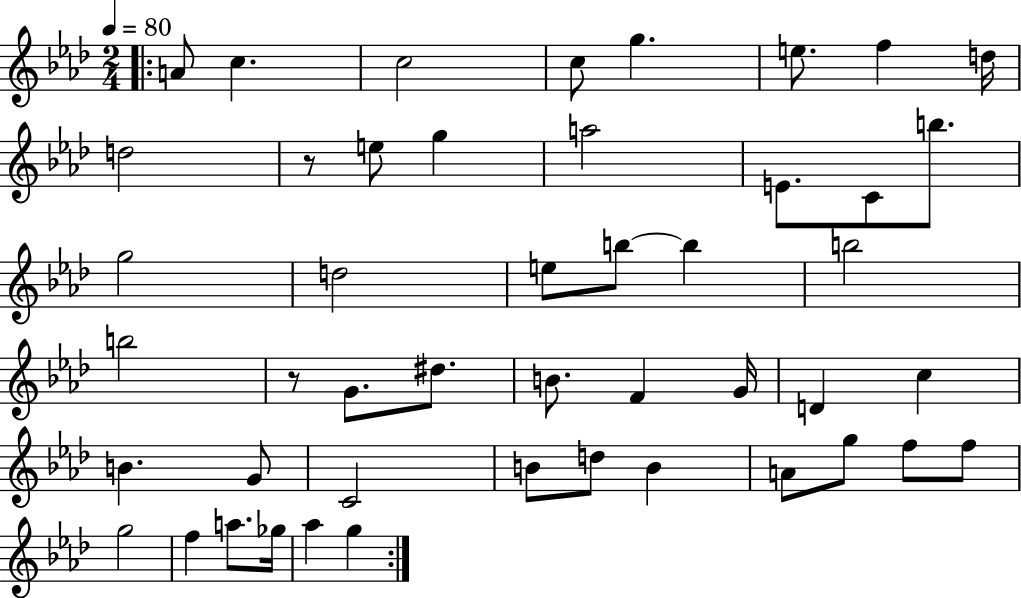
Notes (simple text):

A4/e C5/q. C5/h C5/e G5/q. E5/e. F5/q D5/s D5/h R/e E5/e G5/q A5/h E4/e. C4/e B5/e. G5/h D5/h E5/e B5/e B5/q B5/h B5/h R/e G4/e. D#5/e. B4/e. F4/q G4/s D4/q C5/q B4/q. G4/e C4/h B4/e D5/e B4/q A4/e G5/e F5/e F5/e G5/h F5/q A5/e. Gb5/s Ab5/q G5/q